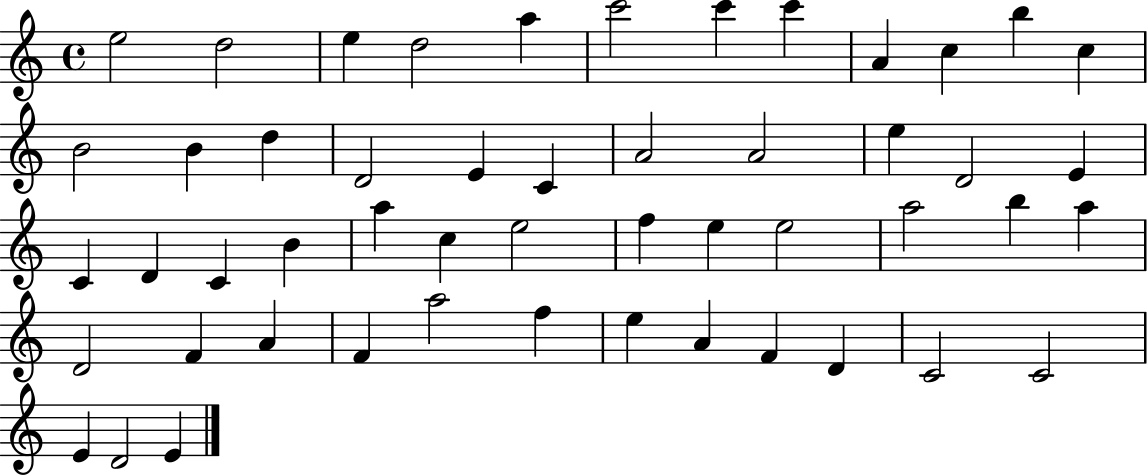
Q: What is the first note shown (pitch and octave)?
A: E5